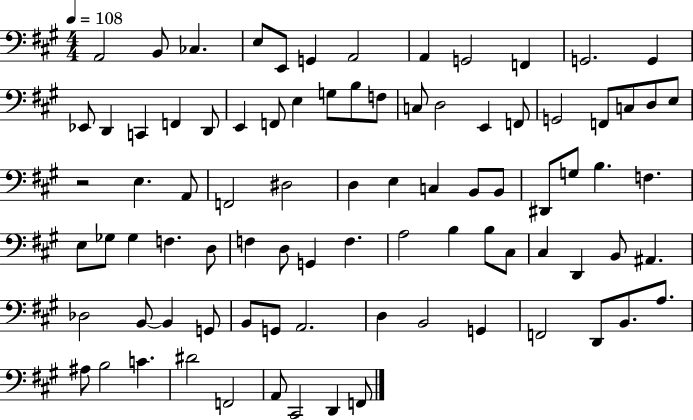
X:1
T:
M:4/4
L:1/8
Q:1/4=108
K:A clef=bass
A,,4 B,, _C,3 | E, E,, =G,,2 A,,4 | A,,2 =G,,4 =F,,2 | =G,,6 =G,,2 |
_E,, D,,2 =C,,2 =F,,2 D,, | E,,2 =F,, E,2 =G, B, =F, | =C, D,4 E,,2 =F,, | =G,,4 =F,, =C, D, E, |
z4 E,3 A,, | =F,,4 ^D,4 | D,2 E,2 =C,2 B,, B,, | ^D,, =G, B,3 =F,3 |
E, _G, _G,2 =F,3 D, | =F,2 D, =G,,2 =F,3 | A,4 B,2 B, C, | C,2 D,,2 B,, ^A,,3 |
_D,4 B,,- B,,2 =G,, | B,, =G,, A,,6 | D,2 B,,4 =G,,2 | =F,,4 D,, B,,3/2 A,3/2 |
^A, B,4 =C3 | ^D4 =F,,4 | A,, C,,4 D,,2 =F,, |]